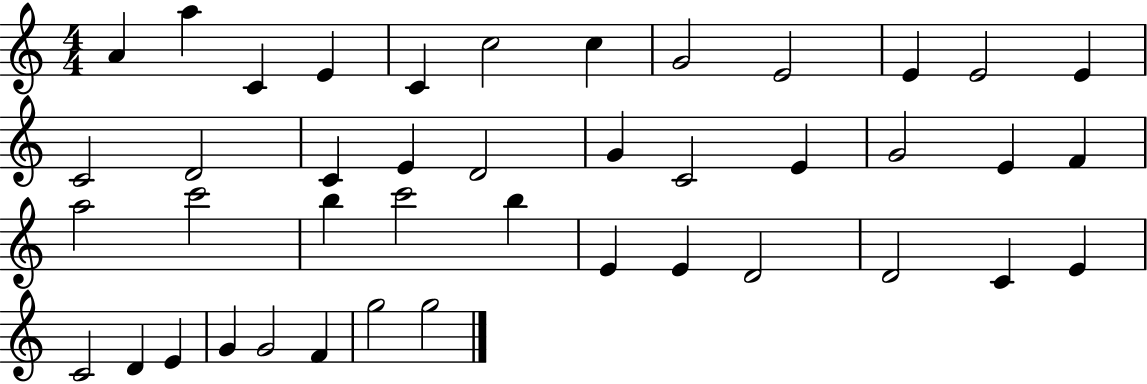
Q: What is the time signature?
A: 4/4